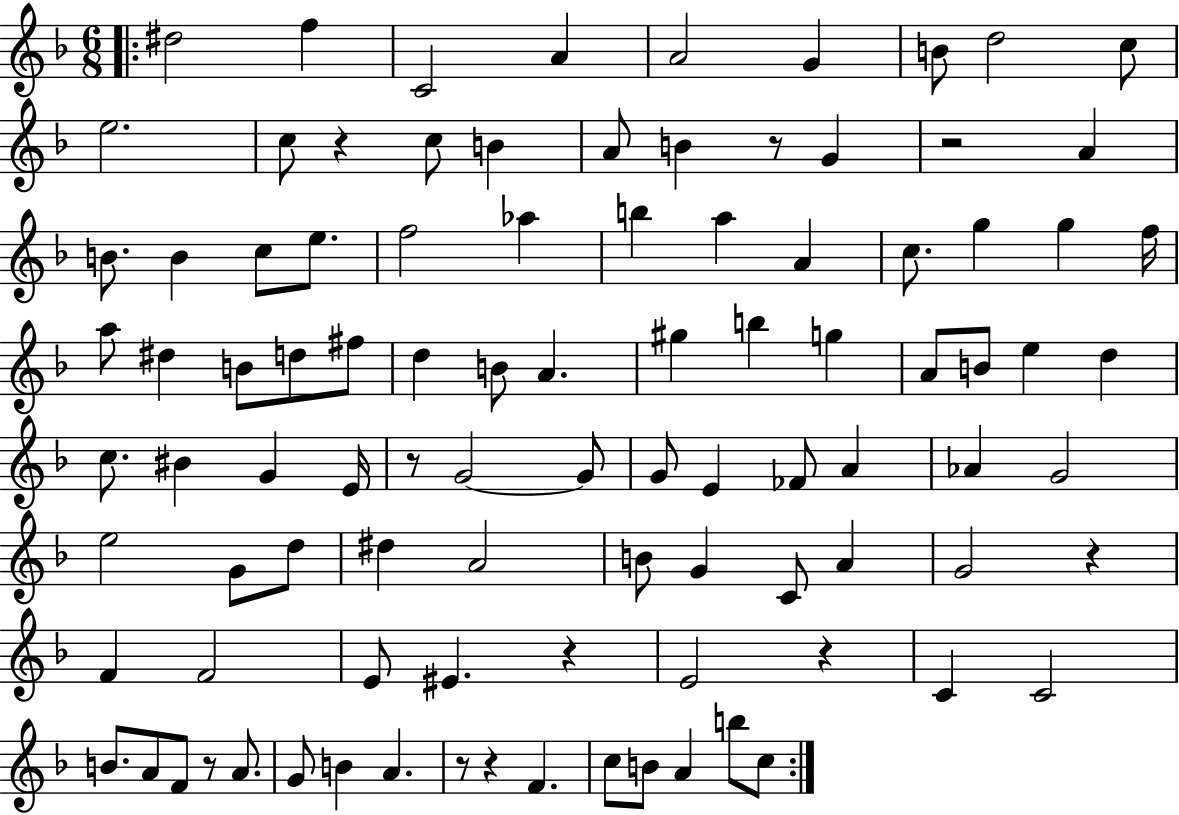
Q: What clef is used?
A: treble